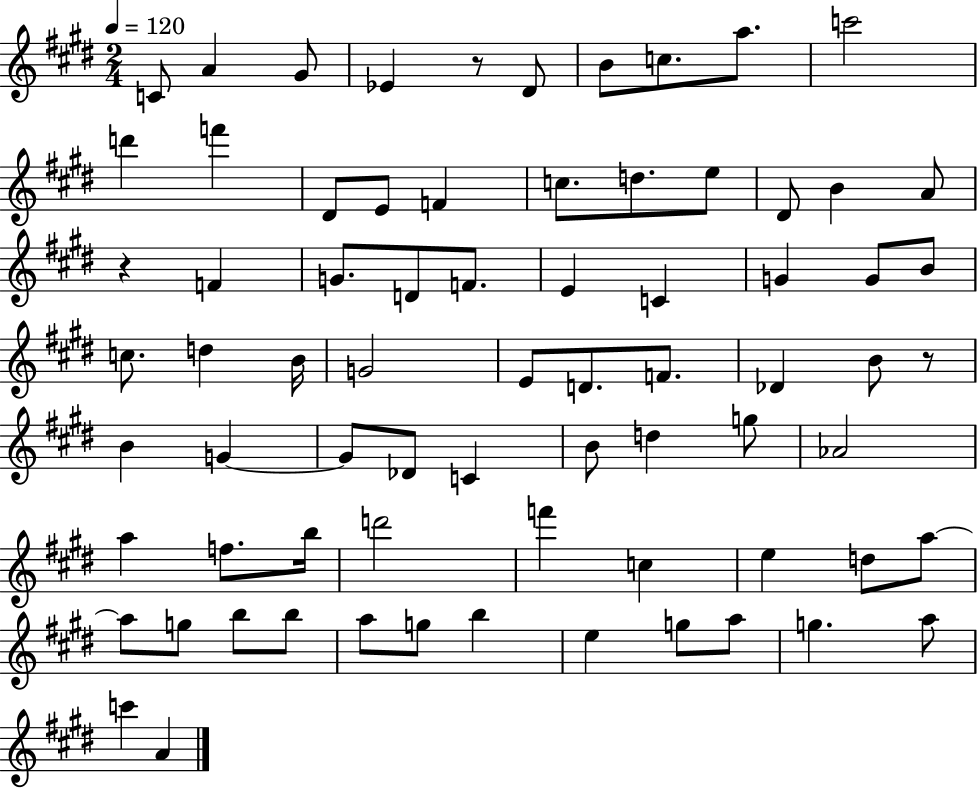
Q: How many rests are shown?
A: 3